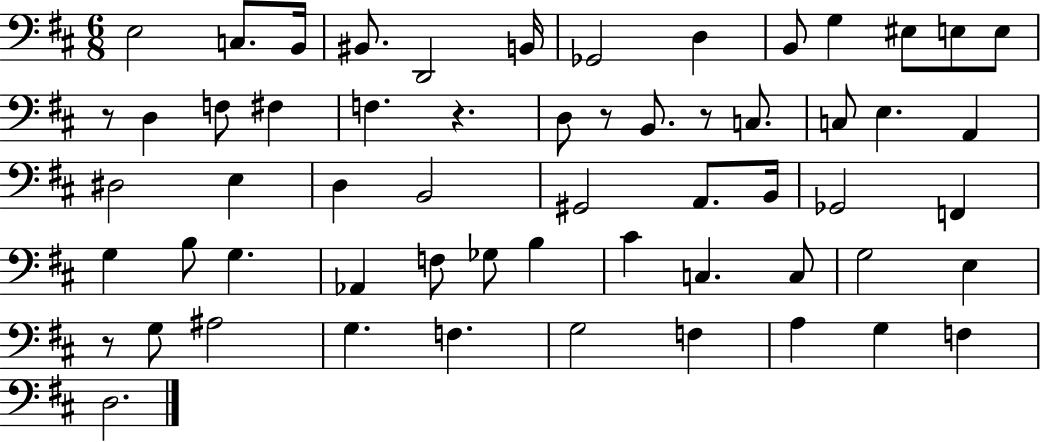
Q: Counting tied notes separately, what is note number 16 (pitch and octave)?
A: F#3